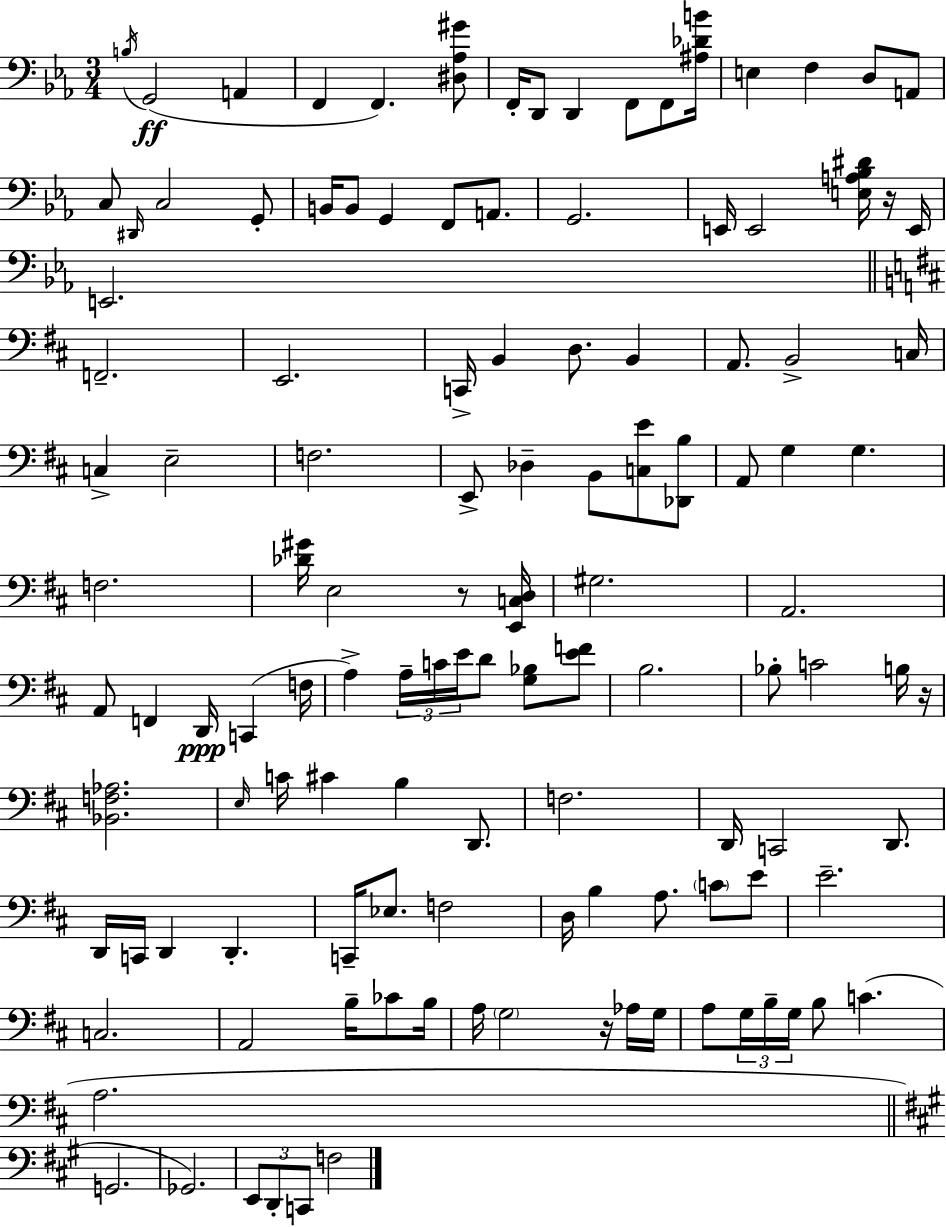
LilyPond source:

{
  \clef bass
  \numericTimeSignature
  \time 3/4
  \key c \minor
  \acciaccatura { b16 }(\ff g,2 a,4 | f,4 f,4.) <dis aes gis'>8 | f,16-. d,8 d,4 f,8 f,8 <ais des' b'>16 | e4 f4 d8 a,8 | \break c8 \grace { dis,16 } c2 g,8-. | b,16 b,8 g,4 f,8 a,8. | g,2. | e,16 e,2 <e a bes dis'>16 r16 e,16 | \break e,2. | \bar "||" \break \key b \minor f,2.-- | e,2. | c,16-> b,4 d8. b,4 | a,8. b,2-> c16 | \break c4-> e2-- | f2. | e,8-> des4-- b,8 <c e'>8 <des, b>8 | a,8 g4 g4. | \break f2. | <des' gis'>16 e2 r8 <e, c d>16 | gis2. | a,2. | \break a,8 f,4 d,16\ppp c,4( f16 | a4->) \tuplet 3/2 { a16-- c'16 e'16 } d'8 <g bes>8 <e' f'>8 | b2. | bes8-. c'2 b16 r16 | \break <bes, f aes>2. | \grace { e16 } c'16 cis'4 b4 d,8. | f2. | d,16 c,2 d,8. | \break d,16 c,16 d,4 d,4.-. | c,16-- ees8. f2 | d16 b4 a8. \parenthesize c'8 e'8 | e'2.-- | \break c2. | a,2 b16-- ces'8 b16 | a16 \parenthesize g2 r16 aes16 g16 | a8 \tuplet 3/2 { g16 b16-- g16 } b8 c'4.( | \break a2. | \bar "||" \break \key a \major g,2. | ges,2.) | \tuplet 3/2 { e,8 d,8-. c,8 } f2 | \bar "|."
}